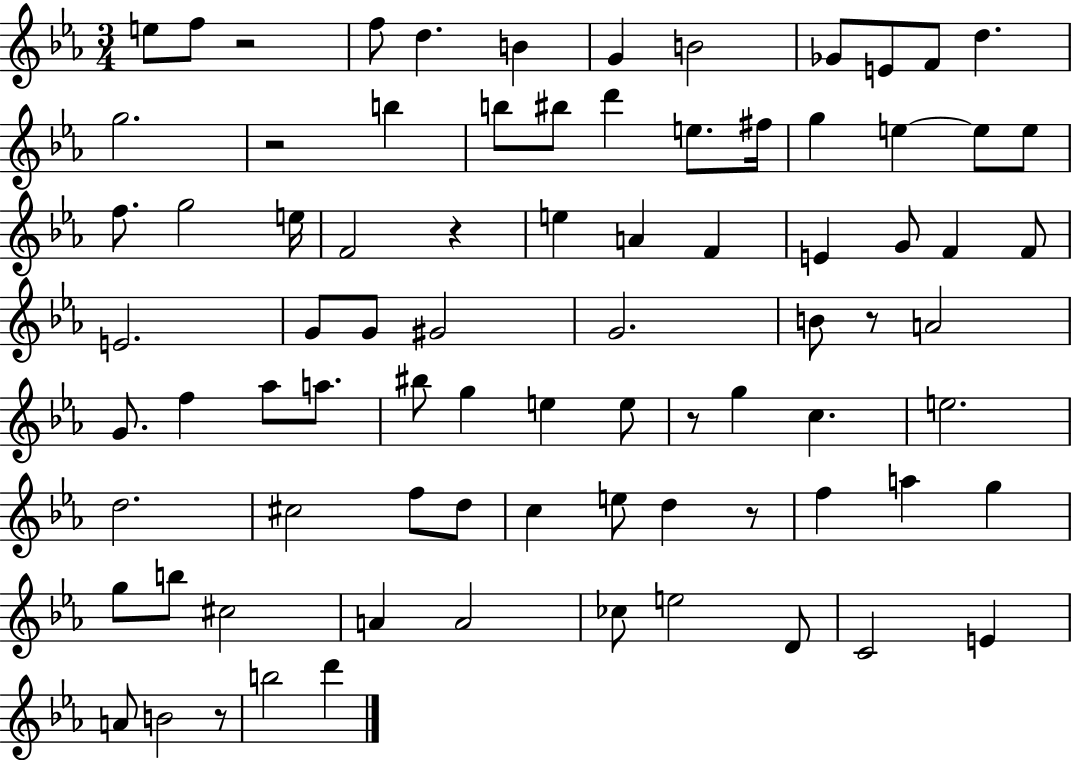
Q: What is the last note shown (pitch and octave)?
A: D6